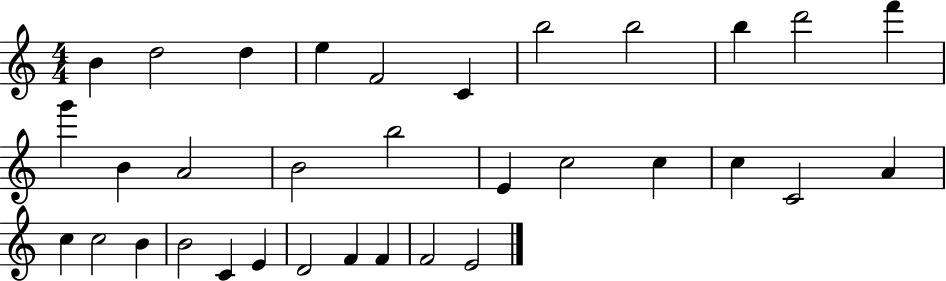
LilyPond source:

{
  \clef treble
  \numericTimeSignature
  \time 4/4
  \key c \major
  b'4 d''2 d''4 | e''4 f'2 c'4 | b''2 b''2 | b''4 d'''2 f'''4 | \break g'''4 b'4 a'2 | b'2 b''2 | e'4 c''2 c''4 | c''4 c'2 a'4 | \break c''4 c''2 b'4 | b'2 c'4 e'4 | d'2 f'4 f'4 | f'2 e'2 | \break \bar "|."
}